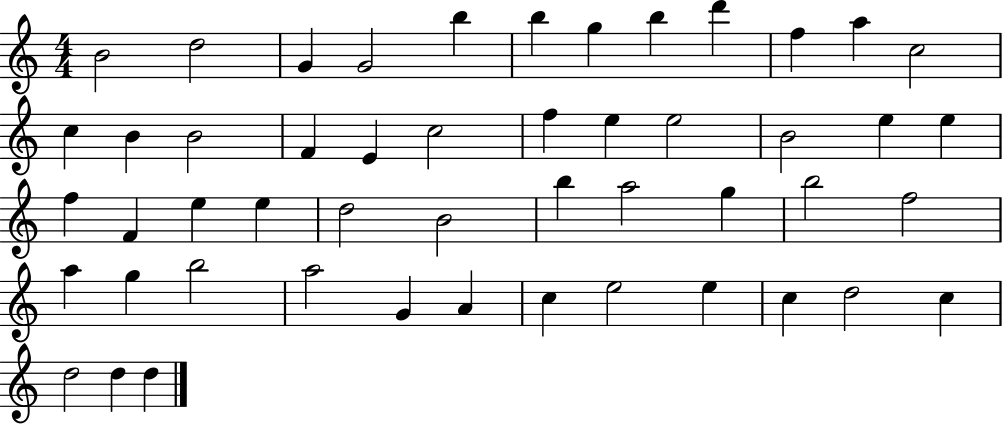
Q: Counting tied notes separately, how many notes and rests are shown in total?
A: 50